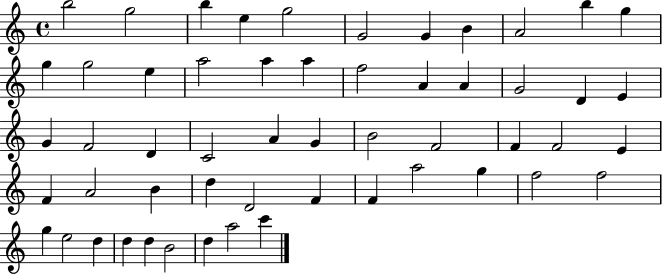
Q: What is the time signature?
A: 4/4